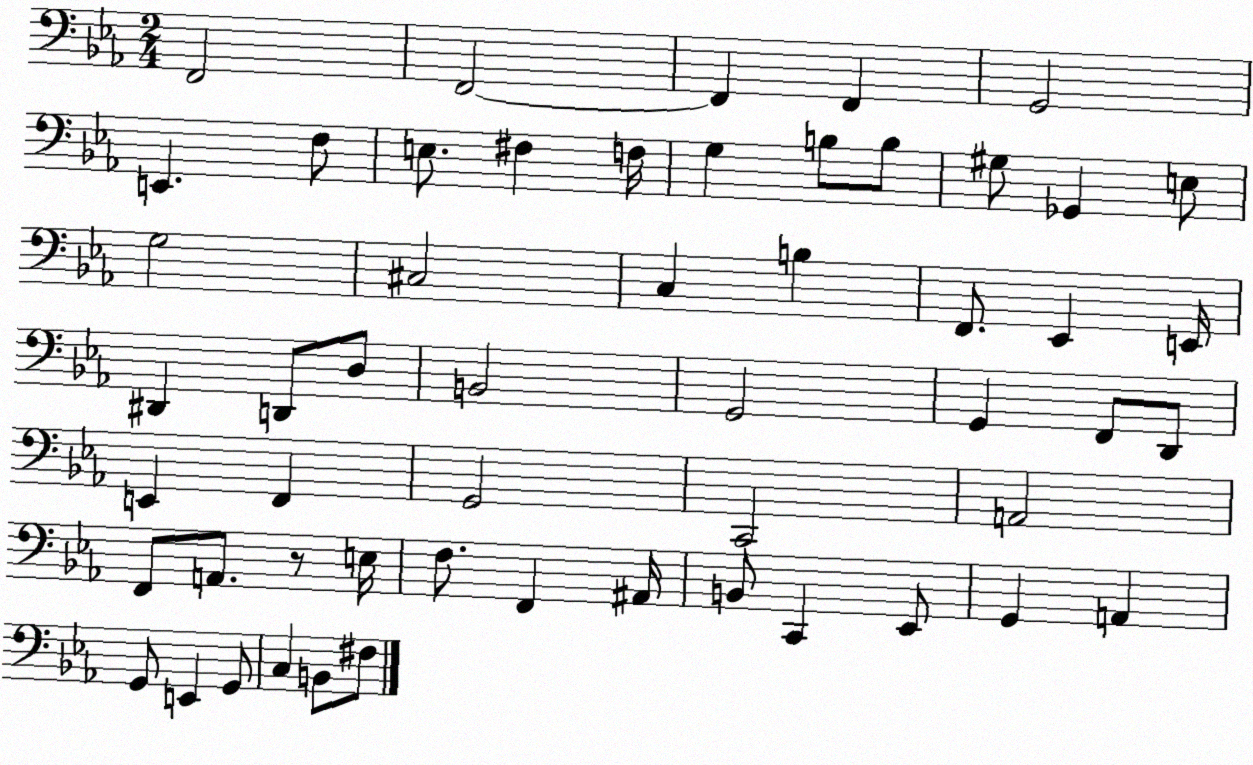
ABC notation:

X:1
T:
M:2/4
L:1/8
K:Eb clef=bass
F,,4 | F,,4- | F,,2 F,,2 | G,,4 |
=E,,3 F, | =E,3/2 ^F,2 =F,/2 | G,2 =B, =B, | ^G, _G,,2 =E, |
G,4 | ^C,4 | C,2 =B,2 | F,,3/2 E,,2 =E,,/2 |
^D,,2 =D,, =D, | =B,,4 | G,,4 | G,,2 F,, D,, |
=E,,2 F,,2 | G,,4 | C,,4 | =A,,4 |
F,, =A,,3/2 z =E,/2 | F,3/2 F,,2 ^A,,/2 | =B,, C,,2 E,, | G,,2 =A,,2 |
G,, =E,,2 G,, | C,2 =B,, ^F, |]